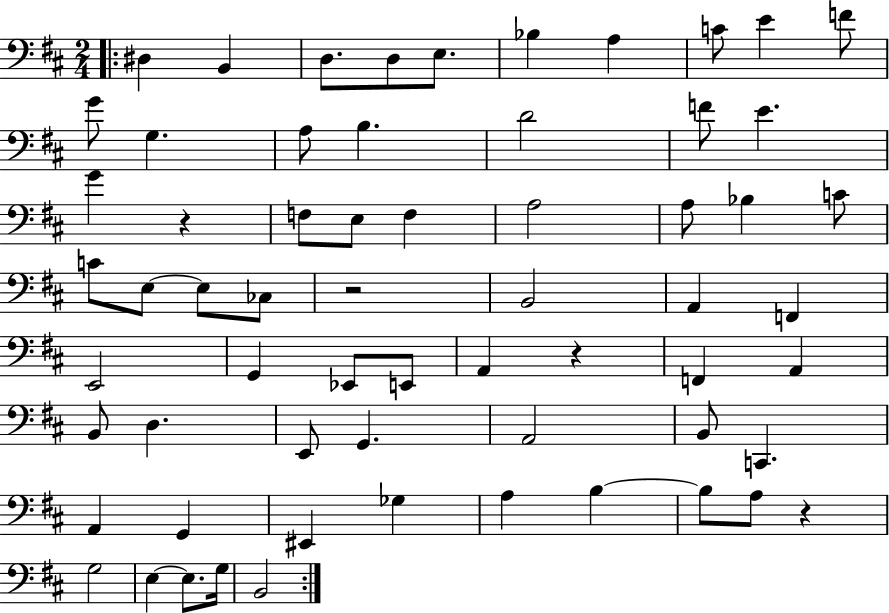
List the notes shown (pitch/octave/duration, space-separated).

D#3/q B2/q D3/e. D3/e E3/e. Bb3/q A3/q C4/e E4/q F4/e G4/e G3/q. A3/e B3/q. D4/h F4/e E4/q. G4/q R/q F3/e E3/e F3/q A3/h A3/e Bb3/q C4/e C4/e E3/e E3/e Cb3/e R/h B2/h A2/q F2/q E2/h G2/q Eb2/e E2/e A2/q R/q F2/q A2/q B2/e D3/q. E2/e G2/q. A2/h B2/e C2/q. A2/q G2/q E#2/q Gb3/q A3/q B3/q B3/e A3/e R/q G3/h E3/q E3/e. G3/s B2/h